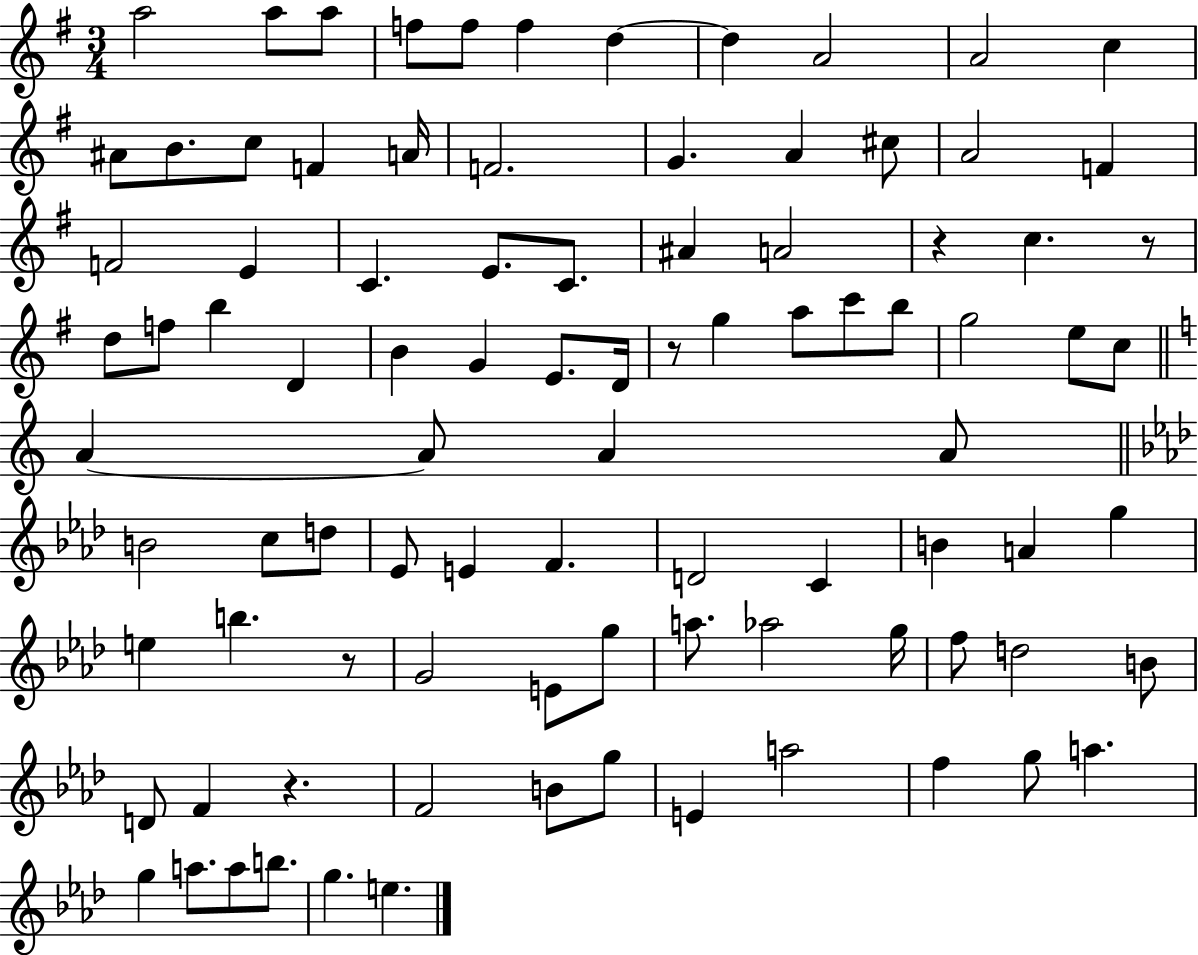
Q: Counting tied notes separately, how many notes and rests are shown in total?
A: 92